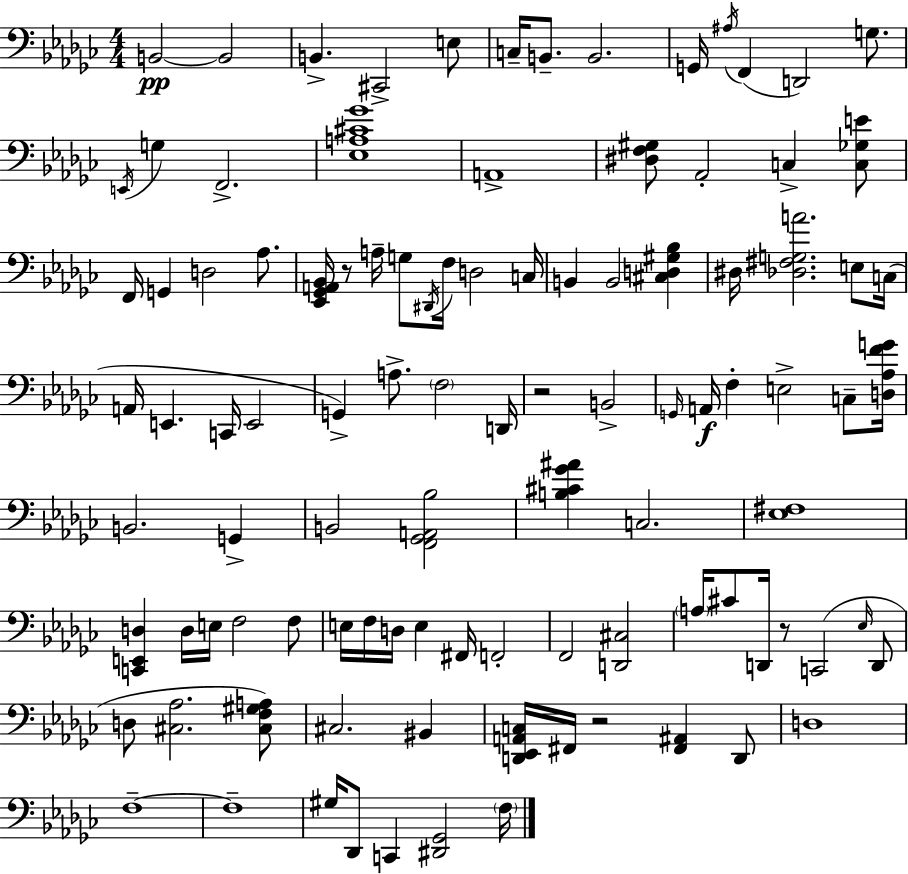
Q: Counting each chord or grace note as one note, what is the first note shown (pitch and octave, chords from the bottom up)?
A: B2